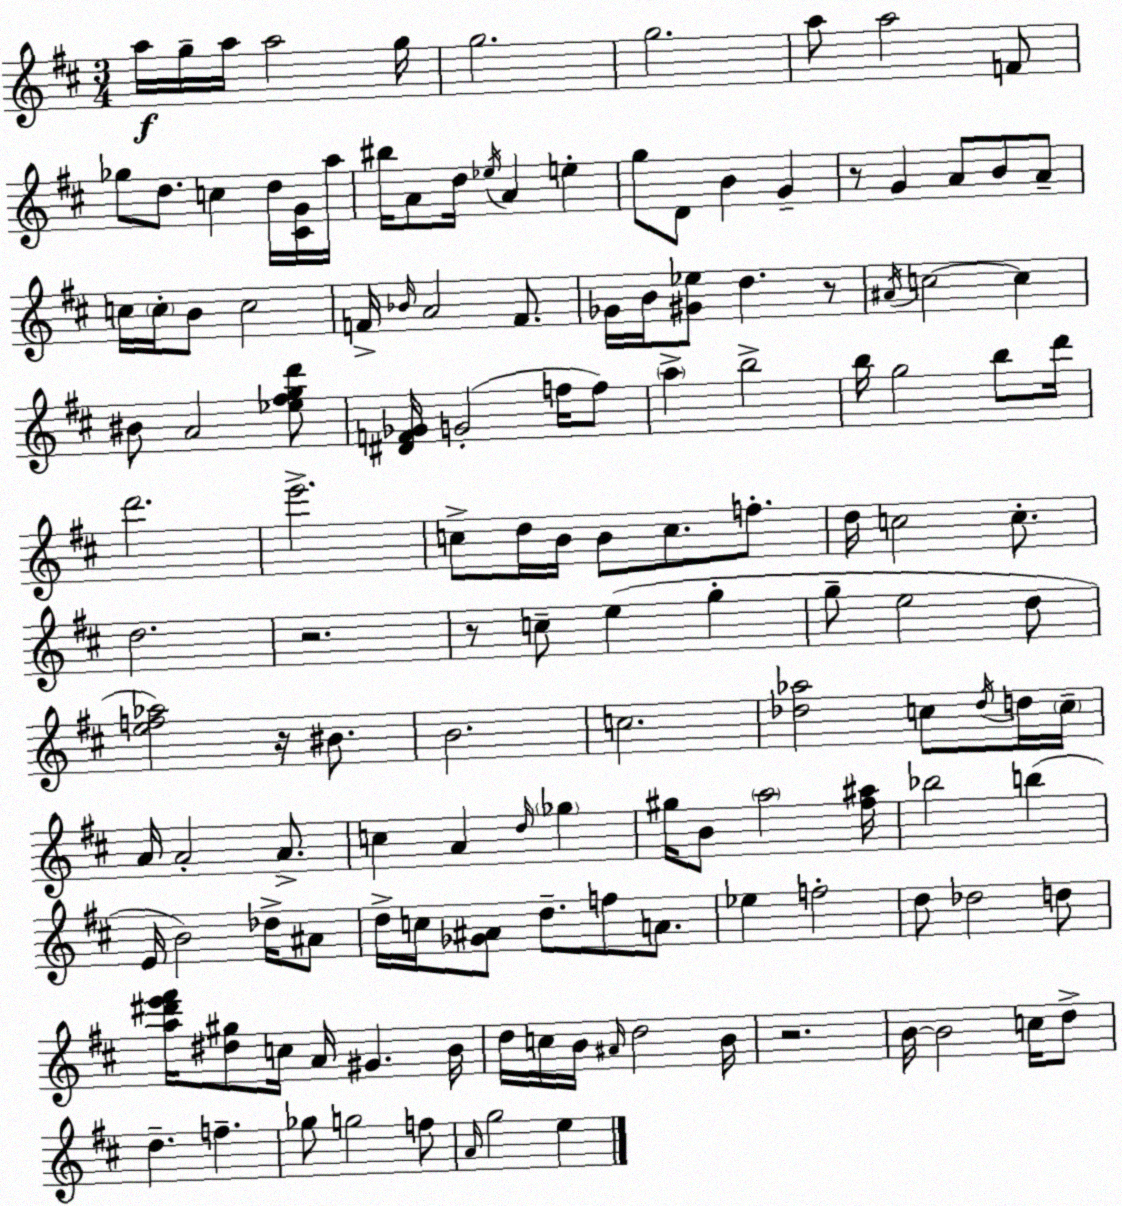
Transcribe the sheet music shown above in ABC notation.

X:1
T:
M:3/4
L:1/8
K:D
!f!a/2 !tenuto!g/2 a/2 a4 g/2 | g6 | g6 | a a4 =F |
_g d3/2 =c2 d/2 [^C=G]/2 a/2 | ^b/2 A d/2 {/_e/2} A2 .=e2 | g D B2 !tenuto!G2 | z G2 A B !tenuto!A |
=c/2 .=c/2 B =c4 | !accent!=F/2 {_B/2} A4 =F3/2 | _G/2 B/2 [^G_e] d3 z | {/^A/2} =c4- =c2 |
^B A4 [_efgd'] | [^D=F_G]/2 (.=G4 =f/2 =f) | !accent!a2 !accent!b4 | b/2 g4 b d'/2 |
d'6 | !accent!e'6 | !accent!=c d/2 B/2 B =c3/2 .=f3/2 | d/2 =c4 .=c3/2 |
d6 | z6 | z !tenuto!=c (e2 .g2 | !tenuto!g e4 d |
[e=f_a]4) z/2 ^B3/2 | B6 | =c6 | [_d_a]4 =c {/_d/2} =d/2 !tenuto!=c/2 |
A/2 .A4 !accent!A3/2 | =c2 A2 {d/2} _g2 | ^g/2 B a4 [f^a]/2 | _b4 (=b2 |
E/2 B4) !accent!_d/2 ^A | !accent!d/2 =c/2 [_G^A] !tenuto!d3/2 =f =A3/2 | _e2 .=f4 | d _d4 =d |
[a^d'e'f']/2 [^d^g] =c/2 A/2 ^G3 B/2 | d/2 =c/2 B/2 {^A/2} d4 B/2 | z6 | B/2- B4 =c/2 !accent!d |
!tenuto!d3 !tenuto!=f3 | _g =g4 =f | {A/2} g4 e2 |]